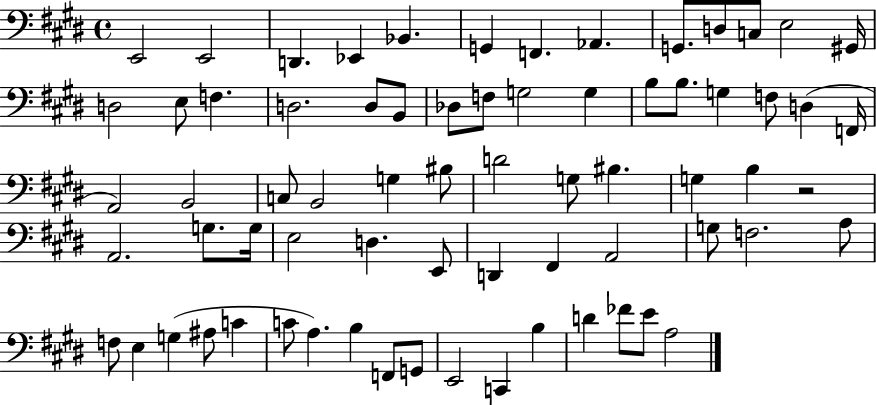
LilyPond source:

{
  \clef bass
  \time 4/4
  \defaultTimeSignature
  \key e \major
  e,2 e,2 | d,4. ees,4 bes,4. | g,4 f,4. aes,4. | g,8. d8 c8 e2 gis,16 | \break d2 e8 f4. | d2. d8 b,8 | des8 f8 g2 g4 | b8 b8. g4 f8 d4( f,16 | \break a,2) b,2 | c8 b,2 g4 bis8 | d'2 g8 bis4. | g4 b4 r2 | \break a,2. g8. g16 | e2 d4. e,8 | d,4 fis,4 a,2 | g8 f2. a8 | \break f8 e4 g4( ais8 c'4 | c'8 a4.) b4 f,8 g,8 | e,2 c,4 b4 | d'4 fes'8 e'8 a2 | \break \bar "|."
}